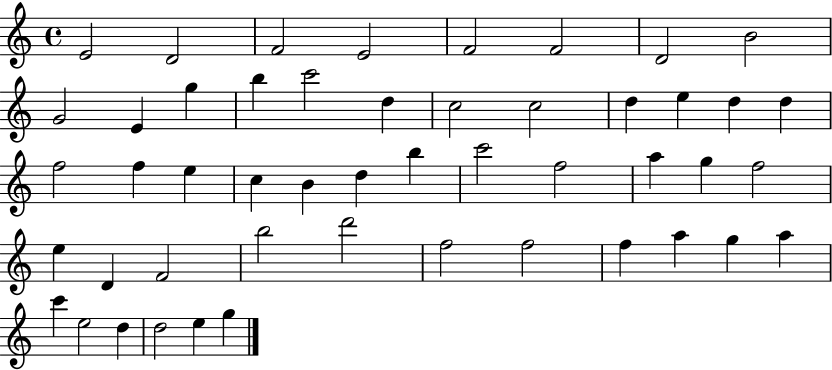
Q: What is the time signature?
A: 4/4